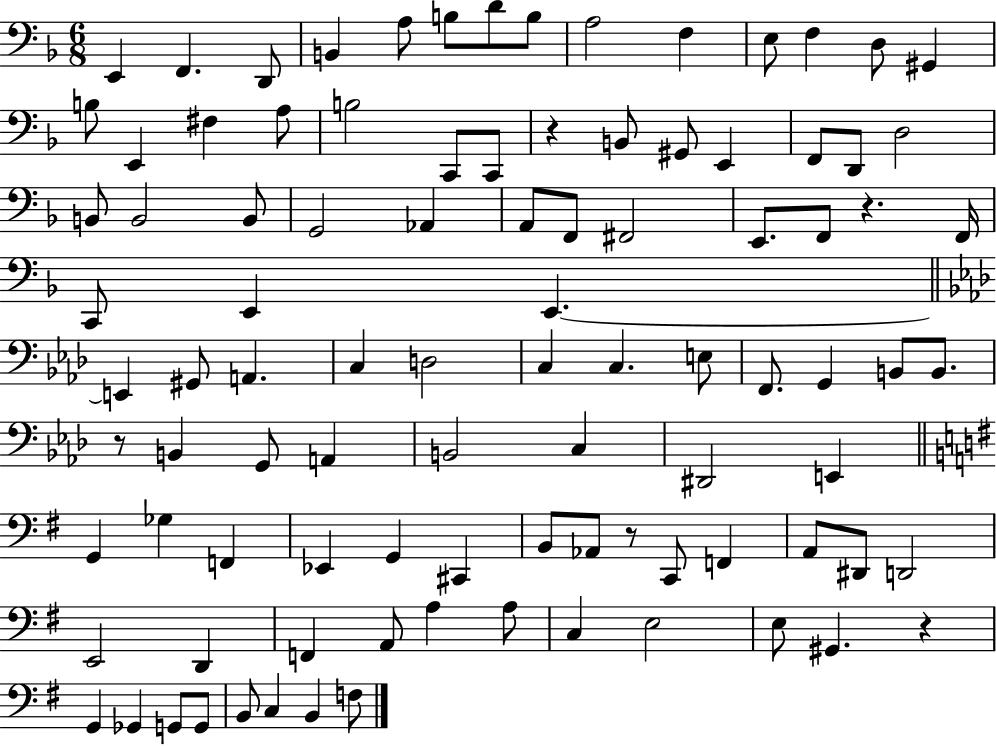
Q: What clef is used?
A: bass